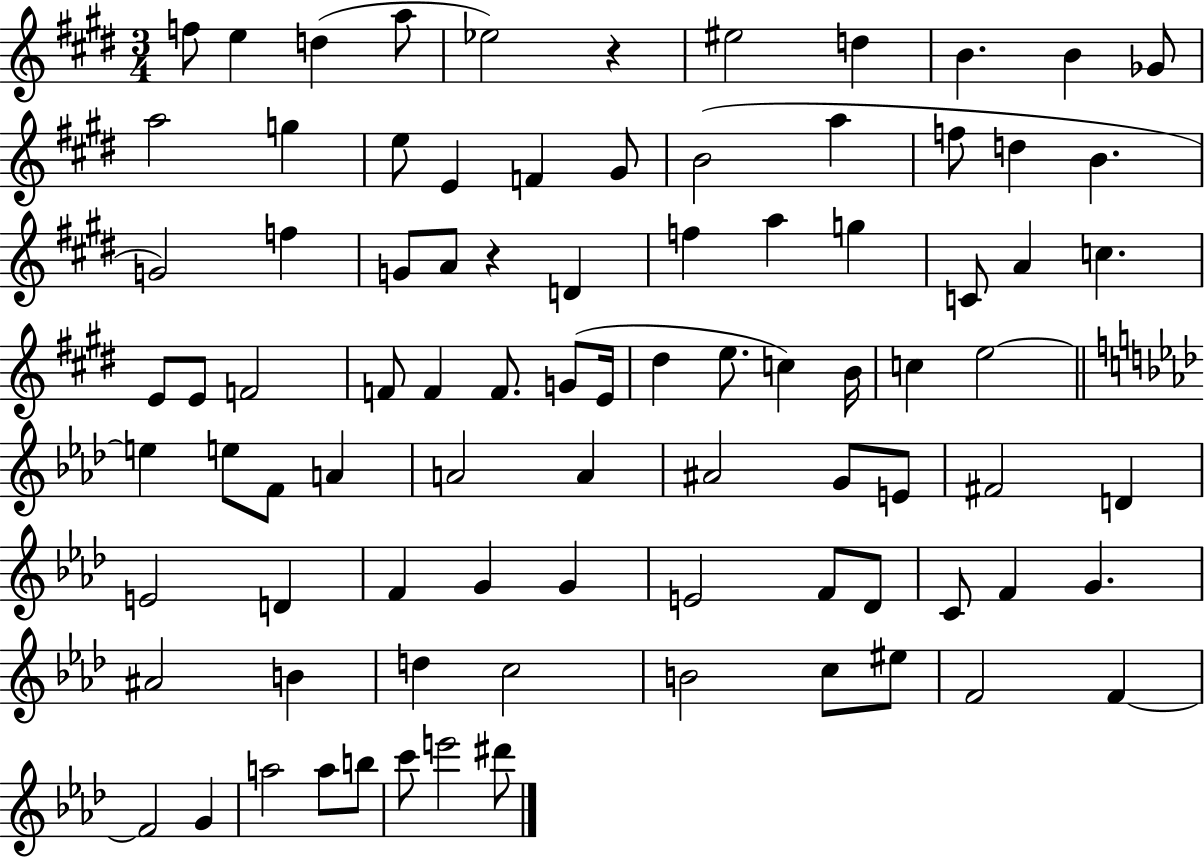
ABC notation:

X:1
T:
M:3/4
L:1/8
K:E
=f e2 (=d2 a | _e4) z2 | ^e4 =d2 | B3 B2 _G |
a4 =g2 | e E2 =F2 G | (B4 a2 | =f =d2 B3 |
=G4) =f2 | =G A z2 =D2 | =f2 a2 =g2 | =C A2 =c3 |
E E =F4 | =F =F2 =F3/2 (=G E/2 | d2 e3/2 =c2) B/2 | =c2 e4- ||
K:Fm
=e2 =e F =A2 | =A4 =A2 | ^A4 G =E | ^F4 =D2 |
=E4 =D2 | F2 G2 G2 | =E4 F D | C F2 G3 |
^A4 =B2 | =d2 c4 | =B4 c ^e | F4 F2- |
F4 G2 | =a4 =a =b | c' =e'4 ^d' |]